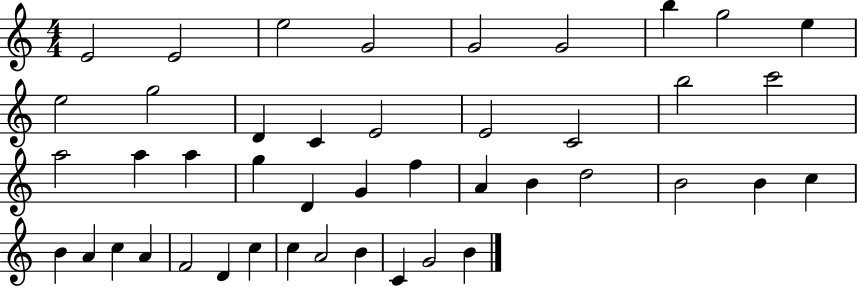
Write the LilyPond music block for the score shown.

{
  \clef treble
  \numericTimeSignature
  \time 4/4
  \key c \major
  e'2 e'2 | e''2 g'2 | g'2 g'2 | b''4 g''2 e''4 | \break e''2 g''2 | d'4 c'4 e'2 | e'2 c'2 | b''2 c'''2 | \break a''2 a''4 a''4 | g''4 d'4 g'4 f''4 | a'4 b'4 d''2 | b'2 b'4 c''4 | \break b'4 a'4 c''4 a'4 | f'2 d'4 c''4 | c''4 a'2 b'4 | c'4 g'2 b'4 | \break \bar "|."
}